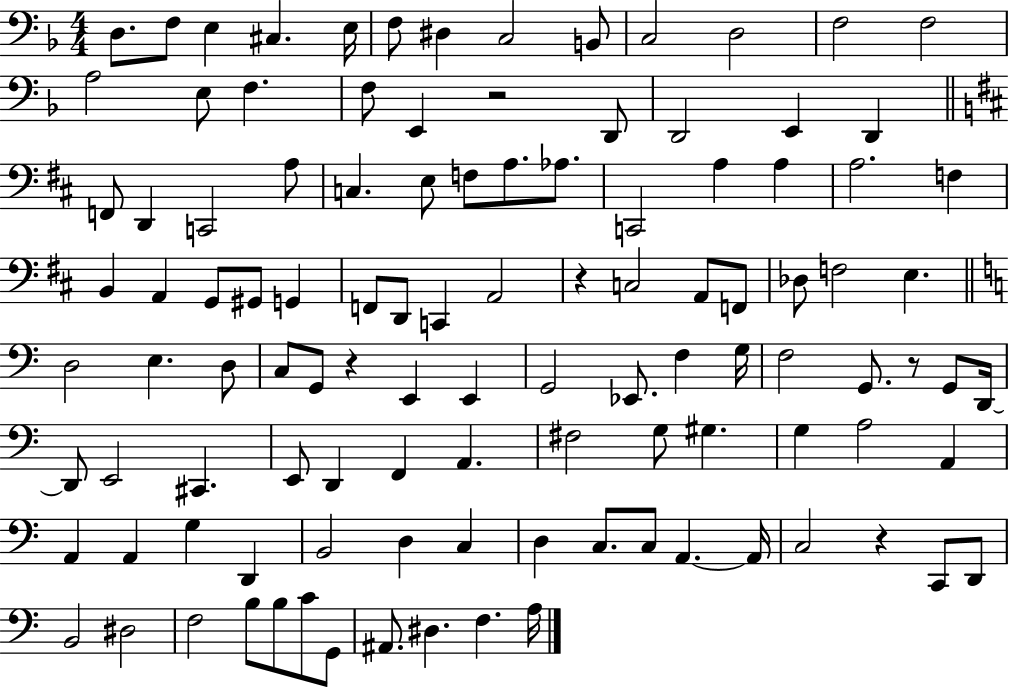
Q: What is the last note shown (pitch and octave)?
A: A3